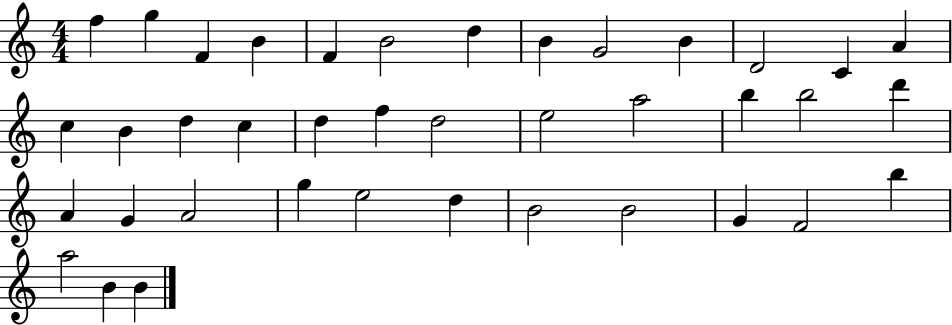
{
  \clef treble
  \numericTimeSignature
  \time 4/4
  \key c \major
  f''4 g''4 f'4 b'4 | f'4 b'2 d''4 | b'4 g'2 b'4 | d'2 c'4 a'4 | \break c''4 b'4 d''4 c''4 | d''4 f''4 d''2 | e''2 a''2 | b''4 b''2 d'''4 | \break a'4 g'4 a'2 | g''4 e''2 d''4 | b'2 b'2 | g'4 f'2 b''4 | \break a''2 b'4 b'4 | \bar "|."
}